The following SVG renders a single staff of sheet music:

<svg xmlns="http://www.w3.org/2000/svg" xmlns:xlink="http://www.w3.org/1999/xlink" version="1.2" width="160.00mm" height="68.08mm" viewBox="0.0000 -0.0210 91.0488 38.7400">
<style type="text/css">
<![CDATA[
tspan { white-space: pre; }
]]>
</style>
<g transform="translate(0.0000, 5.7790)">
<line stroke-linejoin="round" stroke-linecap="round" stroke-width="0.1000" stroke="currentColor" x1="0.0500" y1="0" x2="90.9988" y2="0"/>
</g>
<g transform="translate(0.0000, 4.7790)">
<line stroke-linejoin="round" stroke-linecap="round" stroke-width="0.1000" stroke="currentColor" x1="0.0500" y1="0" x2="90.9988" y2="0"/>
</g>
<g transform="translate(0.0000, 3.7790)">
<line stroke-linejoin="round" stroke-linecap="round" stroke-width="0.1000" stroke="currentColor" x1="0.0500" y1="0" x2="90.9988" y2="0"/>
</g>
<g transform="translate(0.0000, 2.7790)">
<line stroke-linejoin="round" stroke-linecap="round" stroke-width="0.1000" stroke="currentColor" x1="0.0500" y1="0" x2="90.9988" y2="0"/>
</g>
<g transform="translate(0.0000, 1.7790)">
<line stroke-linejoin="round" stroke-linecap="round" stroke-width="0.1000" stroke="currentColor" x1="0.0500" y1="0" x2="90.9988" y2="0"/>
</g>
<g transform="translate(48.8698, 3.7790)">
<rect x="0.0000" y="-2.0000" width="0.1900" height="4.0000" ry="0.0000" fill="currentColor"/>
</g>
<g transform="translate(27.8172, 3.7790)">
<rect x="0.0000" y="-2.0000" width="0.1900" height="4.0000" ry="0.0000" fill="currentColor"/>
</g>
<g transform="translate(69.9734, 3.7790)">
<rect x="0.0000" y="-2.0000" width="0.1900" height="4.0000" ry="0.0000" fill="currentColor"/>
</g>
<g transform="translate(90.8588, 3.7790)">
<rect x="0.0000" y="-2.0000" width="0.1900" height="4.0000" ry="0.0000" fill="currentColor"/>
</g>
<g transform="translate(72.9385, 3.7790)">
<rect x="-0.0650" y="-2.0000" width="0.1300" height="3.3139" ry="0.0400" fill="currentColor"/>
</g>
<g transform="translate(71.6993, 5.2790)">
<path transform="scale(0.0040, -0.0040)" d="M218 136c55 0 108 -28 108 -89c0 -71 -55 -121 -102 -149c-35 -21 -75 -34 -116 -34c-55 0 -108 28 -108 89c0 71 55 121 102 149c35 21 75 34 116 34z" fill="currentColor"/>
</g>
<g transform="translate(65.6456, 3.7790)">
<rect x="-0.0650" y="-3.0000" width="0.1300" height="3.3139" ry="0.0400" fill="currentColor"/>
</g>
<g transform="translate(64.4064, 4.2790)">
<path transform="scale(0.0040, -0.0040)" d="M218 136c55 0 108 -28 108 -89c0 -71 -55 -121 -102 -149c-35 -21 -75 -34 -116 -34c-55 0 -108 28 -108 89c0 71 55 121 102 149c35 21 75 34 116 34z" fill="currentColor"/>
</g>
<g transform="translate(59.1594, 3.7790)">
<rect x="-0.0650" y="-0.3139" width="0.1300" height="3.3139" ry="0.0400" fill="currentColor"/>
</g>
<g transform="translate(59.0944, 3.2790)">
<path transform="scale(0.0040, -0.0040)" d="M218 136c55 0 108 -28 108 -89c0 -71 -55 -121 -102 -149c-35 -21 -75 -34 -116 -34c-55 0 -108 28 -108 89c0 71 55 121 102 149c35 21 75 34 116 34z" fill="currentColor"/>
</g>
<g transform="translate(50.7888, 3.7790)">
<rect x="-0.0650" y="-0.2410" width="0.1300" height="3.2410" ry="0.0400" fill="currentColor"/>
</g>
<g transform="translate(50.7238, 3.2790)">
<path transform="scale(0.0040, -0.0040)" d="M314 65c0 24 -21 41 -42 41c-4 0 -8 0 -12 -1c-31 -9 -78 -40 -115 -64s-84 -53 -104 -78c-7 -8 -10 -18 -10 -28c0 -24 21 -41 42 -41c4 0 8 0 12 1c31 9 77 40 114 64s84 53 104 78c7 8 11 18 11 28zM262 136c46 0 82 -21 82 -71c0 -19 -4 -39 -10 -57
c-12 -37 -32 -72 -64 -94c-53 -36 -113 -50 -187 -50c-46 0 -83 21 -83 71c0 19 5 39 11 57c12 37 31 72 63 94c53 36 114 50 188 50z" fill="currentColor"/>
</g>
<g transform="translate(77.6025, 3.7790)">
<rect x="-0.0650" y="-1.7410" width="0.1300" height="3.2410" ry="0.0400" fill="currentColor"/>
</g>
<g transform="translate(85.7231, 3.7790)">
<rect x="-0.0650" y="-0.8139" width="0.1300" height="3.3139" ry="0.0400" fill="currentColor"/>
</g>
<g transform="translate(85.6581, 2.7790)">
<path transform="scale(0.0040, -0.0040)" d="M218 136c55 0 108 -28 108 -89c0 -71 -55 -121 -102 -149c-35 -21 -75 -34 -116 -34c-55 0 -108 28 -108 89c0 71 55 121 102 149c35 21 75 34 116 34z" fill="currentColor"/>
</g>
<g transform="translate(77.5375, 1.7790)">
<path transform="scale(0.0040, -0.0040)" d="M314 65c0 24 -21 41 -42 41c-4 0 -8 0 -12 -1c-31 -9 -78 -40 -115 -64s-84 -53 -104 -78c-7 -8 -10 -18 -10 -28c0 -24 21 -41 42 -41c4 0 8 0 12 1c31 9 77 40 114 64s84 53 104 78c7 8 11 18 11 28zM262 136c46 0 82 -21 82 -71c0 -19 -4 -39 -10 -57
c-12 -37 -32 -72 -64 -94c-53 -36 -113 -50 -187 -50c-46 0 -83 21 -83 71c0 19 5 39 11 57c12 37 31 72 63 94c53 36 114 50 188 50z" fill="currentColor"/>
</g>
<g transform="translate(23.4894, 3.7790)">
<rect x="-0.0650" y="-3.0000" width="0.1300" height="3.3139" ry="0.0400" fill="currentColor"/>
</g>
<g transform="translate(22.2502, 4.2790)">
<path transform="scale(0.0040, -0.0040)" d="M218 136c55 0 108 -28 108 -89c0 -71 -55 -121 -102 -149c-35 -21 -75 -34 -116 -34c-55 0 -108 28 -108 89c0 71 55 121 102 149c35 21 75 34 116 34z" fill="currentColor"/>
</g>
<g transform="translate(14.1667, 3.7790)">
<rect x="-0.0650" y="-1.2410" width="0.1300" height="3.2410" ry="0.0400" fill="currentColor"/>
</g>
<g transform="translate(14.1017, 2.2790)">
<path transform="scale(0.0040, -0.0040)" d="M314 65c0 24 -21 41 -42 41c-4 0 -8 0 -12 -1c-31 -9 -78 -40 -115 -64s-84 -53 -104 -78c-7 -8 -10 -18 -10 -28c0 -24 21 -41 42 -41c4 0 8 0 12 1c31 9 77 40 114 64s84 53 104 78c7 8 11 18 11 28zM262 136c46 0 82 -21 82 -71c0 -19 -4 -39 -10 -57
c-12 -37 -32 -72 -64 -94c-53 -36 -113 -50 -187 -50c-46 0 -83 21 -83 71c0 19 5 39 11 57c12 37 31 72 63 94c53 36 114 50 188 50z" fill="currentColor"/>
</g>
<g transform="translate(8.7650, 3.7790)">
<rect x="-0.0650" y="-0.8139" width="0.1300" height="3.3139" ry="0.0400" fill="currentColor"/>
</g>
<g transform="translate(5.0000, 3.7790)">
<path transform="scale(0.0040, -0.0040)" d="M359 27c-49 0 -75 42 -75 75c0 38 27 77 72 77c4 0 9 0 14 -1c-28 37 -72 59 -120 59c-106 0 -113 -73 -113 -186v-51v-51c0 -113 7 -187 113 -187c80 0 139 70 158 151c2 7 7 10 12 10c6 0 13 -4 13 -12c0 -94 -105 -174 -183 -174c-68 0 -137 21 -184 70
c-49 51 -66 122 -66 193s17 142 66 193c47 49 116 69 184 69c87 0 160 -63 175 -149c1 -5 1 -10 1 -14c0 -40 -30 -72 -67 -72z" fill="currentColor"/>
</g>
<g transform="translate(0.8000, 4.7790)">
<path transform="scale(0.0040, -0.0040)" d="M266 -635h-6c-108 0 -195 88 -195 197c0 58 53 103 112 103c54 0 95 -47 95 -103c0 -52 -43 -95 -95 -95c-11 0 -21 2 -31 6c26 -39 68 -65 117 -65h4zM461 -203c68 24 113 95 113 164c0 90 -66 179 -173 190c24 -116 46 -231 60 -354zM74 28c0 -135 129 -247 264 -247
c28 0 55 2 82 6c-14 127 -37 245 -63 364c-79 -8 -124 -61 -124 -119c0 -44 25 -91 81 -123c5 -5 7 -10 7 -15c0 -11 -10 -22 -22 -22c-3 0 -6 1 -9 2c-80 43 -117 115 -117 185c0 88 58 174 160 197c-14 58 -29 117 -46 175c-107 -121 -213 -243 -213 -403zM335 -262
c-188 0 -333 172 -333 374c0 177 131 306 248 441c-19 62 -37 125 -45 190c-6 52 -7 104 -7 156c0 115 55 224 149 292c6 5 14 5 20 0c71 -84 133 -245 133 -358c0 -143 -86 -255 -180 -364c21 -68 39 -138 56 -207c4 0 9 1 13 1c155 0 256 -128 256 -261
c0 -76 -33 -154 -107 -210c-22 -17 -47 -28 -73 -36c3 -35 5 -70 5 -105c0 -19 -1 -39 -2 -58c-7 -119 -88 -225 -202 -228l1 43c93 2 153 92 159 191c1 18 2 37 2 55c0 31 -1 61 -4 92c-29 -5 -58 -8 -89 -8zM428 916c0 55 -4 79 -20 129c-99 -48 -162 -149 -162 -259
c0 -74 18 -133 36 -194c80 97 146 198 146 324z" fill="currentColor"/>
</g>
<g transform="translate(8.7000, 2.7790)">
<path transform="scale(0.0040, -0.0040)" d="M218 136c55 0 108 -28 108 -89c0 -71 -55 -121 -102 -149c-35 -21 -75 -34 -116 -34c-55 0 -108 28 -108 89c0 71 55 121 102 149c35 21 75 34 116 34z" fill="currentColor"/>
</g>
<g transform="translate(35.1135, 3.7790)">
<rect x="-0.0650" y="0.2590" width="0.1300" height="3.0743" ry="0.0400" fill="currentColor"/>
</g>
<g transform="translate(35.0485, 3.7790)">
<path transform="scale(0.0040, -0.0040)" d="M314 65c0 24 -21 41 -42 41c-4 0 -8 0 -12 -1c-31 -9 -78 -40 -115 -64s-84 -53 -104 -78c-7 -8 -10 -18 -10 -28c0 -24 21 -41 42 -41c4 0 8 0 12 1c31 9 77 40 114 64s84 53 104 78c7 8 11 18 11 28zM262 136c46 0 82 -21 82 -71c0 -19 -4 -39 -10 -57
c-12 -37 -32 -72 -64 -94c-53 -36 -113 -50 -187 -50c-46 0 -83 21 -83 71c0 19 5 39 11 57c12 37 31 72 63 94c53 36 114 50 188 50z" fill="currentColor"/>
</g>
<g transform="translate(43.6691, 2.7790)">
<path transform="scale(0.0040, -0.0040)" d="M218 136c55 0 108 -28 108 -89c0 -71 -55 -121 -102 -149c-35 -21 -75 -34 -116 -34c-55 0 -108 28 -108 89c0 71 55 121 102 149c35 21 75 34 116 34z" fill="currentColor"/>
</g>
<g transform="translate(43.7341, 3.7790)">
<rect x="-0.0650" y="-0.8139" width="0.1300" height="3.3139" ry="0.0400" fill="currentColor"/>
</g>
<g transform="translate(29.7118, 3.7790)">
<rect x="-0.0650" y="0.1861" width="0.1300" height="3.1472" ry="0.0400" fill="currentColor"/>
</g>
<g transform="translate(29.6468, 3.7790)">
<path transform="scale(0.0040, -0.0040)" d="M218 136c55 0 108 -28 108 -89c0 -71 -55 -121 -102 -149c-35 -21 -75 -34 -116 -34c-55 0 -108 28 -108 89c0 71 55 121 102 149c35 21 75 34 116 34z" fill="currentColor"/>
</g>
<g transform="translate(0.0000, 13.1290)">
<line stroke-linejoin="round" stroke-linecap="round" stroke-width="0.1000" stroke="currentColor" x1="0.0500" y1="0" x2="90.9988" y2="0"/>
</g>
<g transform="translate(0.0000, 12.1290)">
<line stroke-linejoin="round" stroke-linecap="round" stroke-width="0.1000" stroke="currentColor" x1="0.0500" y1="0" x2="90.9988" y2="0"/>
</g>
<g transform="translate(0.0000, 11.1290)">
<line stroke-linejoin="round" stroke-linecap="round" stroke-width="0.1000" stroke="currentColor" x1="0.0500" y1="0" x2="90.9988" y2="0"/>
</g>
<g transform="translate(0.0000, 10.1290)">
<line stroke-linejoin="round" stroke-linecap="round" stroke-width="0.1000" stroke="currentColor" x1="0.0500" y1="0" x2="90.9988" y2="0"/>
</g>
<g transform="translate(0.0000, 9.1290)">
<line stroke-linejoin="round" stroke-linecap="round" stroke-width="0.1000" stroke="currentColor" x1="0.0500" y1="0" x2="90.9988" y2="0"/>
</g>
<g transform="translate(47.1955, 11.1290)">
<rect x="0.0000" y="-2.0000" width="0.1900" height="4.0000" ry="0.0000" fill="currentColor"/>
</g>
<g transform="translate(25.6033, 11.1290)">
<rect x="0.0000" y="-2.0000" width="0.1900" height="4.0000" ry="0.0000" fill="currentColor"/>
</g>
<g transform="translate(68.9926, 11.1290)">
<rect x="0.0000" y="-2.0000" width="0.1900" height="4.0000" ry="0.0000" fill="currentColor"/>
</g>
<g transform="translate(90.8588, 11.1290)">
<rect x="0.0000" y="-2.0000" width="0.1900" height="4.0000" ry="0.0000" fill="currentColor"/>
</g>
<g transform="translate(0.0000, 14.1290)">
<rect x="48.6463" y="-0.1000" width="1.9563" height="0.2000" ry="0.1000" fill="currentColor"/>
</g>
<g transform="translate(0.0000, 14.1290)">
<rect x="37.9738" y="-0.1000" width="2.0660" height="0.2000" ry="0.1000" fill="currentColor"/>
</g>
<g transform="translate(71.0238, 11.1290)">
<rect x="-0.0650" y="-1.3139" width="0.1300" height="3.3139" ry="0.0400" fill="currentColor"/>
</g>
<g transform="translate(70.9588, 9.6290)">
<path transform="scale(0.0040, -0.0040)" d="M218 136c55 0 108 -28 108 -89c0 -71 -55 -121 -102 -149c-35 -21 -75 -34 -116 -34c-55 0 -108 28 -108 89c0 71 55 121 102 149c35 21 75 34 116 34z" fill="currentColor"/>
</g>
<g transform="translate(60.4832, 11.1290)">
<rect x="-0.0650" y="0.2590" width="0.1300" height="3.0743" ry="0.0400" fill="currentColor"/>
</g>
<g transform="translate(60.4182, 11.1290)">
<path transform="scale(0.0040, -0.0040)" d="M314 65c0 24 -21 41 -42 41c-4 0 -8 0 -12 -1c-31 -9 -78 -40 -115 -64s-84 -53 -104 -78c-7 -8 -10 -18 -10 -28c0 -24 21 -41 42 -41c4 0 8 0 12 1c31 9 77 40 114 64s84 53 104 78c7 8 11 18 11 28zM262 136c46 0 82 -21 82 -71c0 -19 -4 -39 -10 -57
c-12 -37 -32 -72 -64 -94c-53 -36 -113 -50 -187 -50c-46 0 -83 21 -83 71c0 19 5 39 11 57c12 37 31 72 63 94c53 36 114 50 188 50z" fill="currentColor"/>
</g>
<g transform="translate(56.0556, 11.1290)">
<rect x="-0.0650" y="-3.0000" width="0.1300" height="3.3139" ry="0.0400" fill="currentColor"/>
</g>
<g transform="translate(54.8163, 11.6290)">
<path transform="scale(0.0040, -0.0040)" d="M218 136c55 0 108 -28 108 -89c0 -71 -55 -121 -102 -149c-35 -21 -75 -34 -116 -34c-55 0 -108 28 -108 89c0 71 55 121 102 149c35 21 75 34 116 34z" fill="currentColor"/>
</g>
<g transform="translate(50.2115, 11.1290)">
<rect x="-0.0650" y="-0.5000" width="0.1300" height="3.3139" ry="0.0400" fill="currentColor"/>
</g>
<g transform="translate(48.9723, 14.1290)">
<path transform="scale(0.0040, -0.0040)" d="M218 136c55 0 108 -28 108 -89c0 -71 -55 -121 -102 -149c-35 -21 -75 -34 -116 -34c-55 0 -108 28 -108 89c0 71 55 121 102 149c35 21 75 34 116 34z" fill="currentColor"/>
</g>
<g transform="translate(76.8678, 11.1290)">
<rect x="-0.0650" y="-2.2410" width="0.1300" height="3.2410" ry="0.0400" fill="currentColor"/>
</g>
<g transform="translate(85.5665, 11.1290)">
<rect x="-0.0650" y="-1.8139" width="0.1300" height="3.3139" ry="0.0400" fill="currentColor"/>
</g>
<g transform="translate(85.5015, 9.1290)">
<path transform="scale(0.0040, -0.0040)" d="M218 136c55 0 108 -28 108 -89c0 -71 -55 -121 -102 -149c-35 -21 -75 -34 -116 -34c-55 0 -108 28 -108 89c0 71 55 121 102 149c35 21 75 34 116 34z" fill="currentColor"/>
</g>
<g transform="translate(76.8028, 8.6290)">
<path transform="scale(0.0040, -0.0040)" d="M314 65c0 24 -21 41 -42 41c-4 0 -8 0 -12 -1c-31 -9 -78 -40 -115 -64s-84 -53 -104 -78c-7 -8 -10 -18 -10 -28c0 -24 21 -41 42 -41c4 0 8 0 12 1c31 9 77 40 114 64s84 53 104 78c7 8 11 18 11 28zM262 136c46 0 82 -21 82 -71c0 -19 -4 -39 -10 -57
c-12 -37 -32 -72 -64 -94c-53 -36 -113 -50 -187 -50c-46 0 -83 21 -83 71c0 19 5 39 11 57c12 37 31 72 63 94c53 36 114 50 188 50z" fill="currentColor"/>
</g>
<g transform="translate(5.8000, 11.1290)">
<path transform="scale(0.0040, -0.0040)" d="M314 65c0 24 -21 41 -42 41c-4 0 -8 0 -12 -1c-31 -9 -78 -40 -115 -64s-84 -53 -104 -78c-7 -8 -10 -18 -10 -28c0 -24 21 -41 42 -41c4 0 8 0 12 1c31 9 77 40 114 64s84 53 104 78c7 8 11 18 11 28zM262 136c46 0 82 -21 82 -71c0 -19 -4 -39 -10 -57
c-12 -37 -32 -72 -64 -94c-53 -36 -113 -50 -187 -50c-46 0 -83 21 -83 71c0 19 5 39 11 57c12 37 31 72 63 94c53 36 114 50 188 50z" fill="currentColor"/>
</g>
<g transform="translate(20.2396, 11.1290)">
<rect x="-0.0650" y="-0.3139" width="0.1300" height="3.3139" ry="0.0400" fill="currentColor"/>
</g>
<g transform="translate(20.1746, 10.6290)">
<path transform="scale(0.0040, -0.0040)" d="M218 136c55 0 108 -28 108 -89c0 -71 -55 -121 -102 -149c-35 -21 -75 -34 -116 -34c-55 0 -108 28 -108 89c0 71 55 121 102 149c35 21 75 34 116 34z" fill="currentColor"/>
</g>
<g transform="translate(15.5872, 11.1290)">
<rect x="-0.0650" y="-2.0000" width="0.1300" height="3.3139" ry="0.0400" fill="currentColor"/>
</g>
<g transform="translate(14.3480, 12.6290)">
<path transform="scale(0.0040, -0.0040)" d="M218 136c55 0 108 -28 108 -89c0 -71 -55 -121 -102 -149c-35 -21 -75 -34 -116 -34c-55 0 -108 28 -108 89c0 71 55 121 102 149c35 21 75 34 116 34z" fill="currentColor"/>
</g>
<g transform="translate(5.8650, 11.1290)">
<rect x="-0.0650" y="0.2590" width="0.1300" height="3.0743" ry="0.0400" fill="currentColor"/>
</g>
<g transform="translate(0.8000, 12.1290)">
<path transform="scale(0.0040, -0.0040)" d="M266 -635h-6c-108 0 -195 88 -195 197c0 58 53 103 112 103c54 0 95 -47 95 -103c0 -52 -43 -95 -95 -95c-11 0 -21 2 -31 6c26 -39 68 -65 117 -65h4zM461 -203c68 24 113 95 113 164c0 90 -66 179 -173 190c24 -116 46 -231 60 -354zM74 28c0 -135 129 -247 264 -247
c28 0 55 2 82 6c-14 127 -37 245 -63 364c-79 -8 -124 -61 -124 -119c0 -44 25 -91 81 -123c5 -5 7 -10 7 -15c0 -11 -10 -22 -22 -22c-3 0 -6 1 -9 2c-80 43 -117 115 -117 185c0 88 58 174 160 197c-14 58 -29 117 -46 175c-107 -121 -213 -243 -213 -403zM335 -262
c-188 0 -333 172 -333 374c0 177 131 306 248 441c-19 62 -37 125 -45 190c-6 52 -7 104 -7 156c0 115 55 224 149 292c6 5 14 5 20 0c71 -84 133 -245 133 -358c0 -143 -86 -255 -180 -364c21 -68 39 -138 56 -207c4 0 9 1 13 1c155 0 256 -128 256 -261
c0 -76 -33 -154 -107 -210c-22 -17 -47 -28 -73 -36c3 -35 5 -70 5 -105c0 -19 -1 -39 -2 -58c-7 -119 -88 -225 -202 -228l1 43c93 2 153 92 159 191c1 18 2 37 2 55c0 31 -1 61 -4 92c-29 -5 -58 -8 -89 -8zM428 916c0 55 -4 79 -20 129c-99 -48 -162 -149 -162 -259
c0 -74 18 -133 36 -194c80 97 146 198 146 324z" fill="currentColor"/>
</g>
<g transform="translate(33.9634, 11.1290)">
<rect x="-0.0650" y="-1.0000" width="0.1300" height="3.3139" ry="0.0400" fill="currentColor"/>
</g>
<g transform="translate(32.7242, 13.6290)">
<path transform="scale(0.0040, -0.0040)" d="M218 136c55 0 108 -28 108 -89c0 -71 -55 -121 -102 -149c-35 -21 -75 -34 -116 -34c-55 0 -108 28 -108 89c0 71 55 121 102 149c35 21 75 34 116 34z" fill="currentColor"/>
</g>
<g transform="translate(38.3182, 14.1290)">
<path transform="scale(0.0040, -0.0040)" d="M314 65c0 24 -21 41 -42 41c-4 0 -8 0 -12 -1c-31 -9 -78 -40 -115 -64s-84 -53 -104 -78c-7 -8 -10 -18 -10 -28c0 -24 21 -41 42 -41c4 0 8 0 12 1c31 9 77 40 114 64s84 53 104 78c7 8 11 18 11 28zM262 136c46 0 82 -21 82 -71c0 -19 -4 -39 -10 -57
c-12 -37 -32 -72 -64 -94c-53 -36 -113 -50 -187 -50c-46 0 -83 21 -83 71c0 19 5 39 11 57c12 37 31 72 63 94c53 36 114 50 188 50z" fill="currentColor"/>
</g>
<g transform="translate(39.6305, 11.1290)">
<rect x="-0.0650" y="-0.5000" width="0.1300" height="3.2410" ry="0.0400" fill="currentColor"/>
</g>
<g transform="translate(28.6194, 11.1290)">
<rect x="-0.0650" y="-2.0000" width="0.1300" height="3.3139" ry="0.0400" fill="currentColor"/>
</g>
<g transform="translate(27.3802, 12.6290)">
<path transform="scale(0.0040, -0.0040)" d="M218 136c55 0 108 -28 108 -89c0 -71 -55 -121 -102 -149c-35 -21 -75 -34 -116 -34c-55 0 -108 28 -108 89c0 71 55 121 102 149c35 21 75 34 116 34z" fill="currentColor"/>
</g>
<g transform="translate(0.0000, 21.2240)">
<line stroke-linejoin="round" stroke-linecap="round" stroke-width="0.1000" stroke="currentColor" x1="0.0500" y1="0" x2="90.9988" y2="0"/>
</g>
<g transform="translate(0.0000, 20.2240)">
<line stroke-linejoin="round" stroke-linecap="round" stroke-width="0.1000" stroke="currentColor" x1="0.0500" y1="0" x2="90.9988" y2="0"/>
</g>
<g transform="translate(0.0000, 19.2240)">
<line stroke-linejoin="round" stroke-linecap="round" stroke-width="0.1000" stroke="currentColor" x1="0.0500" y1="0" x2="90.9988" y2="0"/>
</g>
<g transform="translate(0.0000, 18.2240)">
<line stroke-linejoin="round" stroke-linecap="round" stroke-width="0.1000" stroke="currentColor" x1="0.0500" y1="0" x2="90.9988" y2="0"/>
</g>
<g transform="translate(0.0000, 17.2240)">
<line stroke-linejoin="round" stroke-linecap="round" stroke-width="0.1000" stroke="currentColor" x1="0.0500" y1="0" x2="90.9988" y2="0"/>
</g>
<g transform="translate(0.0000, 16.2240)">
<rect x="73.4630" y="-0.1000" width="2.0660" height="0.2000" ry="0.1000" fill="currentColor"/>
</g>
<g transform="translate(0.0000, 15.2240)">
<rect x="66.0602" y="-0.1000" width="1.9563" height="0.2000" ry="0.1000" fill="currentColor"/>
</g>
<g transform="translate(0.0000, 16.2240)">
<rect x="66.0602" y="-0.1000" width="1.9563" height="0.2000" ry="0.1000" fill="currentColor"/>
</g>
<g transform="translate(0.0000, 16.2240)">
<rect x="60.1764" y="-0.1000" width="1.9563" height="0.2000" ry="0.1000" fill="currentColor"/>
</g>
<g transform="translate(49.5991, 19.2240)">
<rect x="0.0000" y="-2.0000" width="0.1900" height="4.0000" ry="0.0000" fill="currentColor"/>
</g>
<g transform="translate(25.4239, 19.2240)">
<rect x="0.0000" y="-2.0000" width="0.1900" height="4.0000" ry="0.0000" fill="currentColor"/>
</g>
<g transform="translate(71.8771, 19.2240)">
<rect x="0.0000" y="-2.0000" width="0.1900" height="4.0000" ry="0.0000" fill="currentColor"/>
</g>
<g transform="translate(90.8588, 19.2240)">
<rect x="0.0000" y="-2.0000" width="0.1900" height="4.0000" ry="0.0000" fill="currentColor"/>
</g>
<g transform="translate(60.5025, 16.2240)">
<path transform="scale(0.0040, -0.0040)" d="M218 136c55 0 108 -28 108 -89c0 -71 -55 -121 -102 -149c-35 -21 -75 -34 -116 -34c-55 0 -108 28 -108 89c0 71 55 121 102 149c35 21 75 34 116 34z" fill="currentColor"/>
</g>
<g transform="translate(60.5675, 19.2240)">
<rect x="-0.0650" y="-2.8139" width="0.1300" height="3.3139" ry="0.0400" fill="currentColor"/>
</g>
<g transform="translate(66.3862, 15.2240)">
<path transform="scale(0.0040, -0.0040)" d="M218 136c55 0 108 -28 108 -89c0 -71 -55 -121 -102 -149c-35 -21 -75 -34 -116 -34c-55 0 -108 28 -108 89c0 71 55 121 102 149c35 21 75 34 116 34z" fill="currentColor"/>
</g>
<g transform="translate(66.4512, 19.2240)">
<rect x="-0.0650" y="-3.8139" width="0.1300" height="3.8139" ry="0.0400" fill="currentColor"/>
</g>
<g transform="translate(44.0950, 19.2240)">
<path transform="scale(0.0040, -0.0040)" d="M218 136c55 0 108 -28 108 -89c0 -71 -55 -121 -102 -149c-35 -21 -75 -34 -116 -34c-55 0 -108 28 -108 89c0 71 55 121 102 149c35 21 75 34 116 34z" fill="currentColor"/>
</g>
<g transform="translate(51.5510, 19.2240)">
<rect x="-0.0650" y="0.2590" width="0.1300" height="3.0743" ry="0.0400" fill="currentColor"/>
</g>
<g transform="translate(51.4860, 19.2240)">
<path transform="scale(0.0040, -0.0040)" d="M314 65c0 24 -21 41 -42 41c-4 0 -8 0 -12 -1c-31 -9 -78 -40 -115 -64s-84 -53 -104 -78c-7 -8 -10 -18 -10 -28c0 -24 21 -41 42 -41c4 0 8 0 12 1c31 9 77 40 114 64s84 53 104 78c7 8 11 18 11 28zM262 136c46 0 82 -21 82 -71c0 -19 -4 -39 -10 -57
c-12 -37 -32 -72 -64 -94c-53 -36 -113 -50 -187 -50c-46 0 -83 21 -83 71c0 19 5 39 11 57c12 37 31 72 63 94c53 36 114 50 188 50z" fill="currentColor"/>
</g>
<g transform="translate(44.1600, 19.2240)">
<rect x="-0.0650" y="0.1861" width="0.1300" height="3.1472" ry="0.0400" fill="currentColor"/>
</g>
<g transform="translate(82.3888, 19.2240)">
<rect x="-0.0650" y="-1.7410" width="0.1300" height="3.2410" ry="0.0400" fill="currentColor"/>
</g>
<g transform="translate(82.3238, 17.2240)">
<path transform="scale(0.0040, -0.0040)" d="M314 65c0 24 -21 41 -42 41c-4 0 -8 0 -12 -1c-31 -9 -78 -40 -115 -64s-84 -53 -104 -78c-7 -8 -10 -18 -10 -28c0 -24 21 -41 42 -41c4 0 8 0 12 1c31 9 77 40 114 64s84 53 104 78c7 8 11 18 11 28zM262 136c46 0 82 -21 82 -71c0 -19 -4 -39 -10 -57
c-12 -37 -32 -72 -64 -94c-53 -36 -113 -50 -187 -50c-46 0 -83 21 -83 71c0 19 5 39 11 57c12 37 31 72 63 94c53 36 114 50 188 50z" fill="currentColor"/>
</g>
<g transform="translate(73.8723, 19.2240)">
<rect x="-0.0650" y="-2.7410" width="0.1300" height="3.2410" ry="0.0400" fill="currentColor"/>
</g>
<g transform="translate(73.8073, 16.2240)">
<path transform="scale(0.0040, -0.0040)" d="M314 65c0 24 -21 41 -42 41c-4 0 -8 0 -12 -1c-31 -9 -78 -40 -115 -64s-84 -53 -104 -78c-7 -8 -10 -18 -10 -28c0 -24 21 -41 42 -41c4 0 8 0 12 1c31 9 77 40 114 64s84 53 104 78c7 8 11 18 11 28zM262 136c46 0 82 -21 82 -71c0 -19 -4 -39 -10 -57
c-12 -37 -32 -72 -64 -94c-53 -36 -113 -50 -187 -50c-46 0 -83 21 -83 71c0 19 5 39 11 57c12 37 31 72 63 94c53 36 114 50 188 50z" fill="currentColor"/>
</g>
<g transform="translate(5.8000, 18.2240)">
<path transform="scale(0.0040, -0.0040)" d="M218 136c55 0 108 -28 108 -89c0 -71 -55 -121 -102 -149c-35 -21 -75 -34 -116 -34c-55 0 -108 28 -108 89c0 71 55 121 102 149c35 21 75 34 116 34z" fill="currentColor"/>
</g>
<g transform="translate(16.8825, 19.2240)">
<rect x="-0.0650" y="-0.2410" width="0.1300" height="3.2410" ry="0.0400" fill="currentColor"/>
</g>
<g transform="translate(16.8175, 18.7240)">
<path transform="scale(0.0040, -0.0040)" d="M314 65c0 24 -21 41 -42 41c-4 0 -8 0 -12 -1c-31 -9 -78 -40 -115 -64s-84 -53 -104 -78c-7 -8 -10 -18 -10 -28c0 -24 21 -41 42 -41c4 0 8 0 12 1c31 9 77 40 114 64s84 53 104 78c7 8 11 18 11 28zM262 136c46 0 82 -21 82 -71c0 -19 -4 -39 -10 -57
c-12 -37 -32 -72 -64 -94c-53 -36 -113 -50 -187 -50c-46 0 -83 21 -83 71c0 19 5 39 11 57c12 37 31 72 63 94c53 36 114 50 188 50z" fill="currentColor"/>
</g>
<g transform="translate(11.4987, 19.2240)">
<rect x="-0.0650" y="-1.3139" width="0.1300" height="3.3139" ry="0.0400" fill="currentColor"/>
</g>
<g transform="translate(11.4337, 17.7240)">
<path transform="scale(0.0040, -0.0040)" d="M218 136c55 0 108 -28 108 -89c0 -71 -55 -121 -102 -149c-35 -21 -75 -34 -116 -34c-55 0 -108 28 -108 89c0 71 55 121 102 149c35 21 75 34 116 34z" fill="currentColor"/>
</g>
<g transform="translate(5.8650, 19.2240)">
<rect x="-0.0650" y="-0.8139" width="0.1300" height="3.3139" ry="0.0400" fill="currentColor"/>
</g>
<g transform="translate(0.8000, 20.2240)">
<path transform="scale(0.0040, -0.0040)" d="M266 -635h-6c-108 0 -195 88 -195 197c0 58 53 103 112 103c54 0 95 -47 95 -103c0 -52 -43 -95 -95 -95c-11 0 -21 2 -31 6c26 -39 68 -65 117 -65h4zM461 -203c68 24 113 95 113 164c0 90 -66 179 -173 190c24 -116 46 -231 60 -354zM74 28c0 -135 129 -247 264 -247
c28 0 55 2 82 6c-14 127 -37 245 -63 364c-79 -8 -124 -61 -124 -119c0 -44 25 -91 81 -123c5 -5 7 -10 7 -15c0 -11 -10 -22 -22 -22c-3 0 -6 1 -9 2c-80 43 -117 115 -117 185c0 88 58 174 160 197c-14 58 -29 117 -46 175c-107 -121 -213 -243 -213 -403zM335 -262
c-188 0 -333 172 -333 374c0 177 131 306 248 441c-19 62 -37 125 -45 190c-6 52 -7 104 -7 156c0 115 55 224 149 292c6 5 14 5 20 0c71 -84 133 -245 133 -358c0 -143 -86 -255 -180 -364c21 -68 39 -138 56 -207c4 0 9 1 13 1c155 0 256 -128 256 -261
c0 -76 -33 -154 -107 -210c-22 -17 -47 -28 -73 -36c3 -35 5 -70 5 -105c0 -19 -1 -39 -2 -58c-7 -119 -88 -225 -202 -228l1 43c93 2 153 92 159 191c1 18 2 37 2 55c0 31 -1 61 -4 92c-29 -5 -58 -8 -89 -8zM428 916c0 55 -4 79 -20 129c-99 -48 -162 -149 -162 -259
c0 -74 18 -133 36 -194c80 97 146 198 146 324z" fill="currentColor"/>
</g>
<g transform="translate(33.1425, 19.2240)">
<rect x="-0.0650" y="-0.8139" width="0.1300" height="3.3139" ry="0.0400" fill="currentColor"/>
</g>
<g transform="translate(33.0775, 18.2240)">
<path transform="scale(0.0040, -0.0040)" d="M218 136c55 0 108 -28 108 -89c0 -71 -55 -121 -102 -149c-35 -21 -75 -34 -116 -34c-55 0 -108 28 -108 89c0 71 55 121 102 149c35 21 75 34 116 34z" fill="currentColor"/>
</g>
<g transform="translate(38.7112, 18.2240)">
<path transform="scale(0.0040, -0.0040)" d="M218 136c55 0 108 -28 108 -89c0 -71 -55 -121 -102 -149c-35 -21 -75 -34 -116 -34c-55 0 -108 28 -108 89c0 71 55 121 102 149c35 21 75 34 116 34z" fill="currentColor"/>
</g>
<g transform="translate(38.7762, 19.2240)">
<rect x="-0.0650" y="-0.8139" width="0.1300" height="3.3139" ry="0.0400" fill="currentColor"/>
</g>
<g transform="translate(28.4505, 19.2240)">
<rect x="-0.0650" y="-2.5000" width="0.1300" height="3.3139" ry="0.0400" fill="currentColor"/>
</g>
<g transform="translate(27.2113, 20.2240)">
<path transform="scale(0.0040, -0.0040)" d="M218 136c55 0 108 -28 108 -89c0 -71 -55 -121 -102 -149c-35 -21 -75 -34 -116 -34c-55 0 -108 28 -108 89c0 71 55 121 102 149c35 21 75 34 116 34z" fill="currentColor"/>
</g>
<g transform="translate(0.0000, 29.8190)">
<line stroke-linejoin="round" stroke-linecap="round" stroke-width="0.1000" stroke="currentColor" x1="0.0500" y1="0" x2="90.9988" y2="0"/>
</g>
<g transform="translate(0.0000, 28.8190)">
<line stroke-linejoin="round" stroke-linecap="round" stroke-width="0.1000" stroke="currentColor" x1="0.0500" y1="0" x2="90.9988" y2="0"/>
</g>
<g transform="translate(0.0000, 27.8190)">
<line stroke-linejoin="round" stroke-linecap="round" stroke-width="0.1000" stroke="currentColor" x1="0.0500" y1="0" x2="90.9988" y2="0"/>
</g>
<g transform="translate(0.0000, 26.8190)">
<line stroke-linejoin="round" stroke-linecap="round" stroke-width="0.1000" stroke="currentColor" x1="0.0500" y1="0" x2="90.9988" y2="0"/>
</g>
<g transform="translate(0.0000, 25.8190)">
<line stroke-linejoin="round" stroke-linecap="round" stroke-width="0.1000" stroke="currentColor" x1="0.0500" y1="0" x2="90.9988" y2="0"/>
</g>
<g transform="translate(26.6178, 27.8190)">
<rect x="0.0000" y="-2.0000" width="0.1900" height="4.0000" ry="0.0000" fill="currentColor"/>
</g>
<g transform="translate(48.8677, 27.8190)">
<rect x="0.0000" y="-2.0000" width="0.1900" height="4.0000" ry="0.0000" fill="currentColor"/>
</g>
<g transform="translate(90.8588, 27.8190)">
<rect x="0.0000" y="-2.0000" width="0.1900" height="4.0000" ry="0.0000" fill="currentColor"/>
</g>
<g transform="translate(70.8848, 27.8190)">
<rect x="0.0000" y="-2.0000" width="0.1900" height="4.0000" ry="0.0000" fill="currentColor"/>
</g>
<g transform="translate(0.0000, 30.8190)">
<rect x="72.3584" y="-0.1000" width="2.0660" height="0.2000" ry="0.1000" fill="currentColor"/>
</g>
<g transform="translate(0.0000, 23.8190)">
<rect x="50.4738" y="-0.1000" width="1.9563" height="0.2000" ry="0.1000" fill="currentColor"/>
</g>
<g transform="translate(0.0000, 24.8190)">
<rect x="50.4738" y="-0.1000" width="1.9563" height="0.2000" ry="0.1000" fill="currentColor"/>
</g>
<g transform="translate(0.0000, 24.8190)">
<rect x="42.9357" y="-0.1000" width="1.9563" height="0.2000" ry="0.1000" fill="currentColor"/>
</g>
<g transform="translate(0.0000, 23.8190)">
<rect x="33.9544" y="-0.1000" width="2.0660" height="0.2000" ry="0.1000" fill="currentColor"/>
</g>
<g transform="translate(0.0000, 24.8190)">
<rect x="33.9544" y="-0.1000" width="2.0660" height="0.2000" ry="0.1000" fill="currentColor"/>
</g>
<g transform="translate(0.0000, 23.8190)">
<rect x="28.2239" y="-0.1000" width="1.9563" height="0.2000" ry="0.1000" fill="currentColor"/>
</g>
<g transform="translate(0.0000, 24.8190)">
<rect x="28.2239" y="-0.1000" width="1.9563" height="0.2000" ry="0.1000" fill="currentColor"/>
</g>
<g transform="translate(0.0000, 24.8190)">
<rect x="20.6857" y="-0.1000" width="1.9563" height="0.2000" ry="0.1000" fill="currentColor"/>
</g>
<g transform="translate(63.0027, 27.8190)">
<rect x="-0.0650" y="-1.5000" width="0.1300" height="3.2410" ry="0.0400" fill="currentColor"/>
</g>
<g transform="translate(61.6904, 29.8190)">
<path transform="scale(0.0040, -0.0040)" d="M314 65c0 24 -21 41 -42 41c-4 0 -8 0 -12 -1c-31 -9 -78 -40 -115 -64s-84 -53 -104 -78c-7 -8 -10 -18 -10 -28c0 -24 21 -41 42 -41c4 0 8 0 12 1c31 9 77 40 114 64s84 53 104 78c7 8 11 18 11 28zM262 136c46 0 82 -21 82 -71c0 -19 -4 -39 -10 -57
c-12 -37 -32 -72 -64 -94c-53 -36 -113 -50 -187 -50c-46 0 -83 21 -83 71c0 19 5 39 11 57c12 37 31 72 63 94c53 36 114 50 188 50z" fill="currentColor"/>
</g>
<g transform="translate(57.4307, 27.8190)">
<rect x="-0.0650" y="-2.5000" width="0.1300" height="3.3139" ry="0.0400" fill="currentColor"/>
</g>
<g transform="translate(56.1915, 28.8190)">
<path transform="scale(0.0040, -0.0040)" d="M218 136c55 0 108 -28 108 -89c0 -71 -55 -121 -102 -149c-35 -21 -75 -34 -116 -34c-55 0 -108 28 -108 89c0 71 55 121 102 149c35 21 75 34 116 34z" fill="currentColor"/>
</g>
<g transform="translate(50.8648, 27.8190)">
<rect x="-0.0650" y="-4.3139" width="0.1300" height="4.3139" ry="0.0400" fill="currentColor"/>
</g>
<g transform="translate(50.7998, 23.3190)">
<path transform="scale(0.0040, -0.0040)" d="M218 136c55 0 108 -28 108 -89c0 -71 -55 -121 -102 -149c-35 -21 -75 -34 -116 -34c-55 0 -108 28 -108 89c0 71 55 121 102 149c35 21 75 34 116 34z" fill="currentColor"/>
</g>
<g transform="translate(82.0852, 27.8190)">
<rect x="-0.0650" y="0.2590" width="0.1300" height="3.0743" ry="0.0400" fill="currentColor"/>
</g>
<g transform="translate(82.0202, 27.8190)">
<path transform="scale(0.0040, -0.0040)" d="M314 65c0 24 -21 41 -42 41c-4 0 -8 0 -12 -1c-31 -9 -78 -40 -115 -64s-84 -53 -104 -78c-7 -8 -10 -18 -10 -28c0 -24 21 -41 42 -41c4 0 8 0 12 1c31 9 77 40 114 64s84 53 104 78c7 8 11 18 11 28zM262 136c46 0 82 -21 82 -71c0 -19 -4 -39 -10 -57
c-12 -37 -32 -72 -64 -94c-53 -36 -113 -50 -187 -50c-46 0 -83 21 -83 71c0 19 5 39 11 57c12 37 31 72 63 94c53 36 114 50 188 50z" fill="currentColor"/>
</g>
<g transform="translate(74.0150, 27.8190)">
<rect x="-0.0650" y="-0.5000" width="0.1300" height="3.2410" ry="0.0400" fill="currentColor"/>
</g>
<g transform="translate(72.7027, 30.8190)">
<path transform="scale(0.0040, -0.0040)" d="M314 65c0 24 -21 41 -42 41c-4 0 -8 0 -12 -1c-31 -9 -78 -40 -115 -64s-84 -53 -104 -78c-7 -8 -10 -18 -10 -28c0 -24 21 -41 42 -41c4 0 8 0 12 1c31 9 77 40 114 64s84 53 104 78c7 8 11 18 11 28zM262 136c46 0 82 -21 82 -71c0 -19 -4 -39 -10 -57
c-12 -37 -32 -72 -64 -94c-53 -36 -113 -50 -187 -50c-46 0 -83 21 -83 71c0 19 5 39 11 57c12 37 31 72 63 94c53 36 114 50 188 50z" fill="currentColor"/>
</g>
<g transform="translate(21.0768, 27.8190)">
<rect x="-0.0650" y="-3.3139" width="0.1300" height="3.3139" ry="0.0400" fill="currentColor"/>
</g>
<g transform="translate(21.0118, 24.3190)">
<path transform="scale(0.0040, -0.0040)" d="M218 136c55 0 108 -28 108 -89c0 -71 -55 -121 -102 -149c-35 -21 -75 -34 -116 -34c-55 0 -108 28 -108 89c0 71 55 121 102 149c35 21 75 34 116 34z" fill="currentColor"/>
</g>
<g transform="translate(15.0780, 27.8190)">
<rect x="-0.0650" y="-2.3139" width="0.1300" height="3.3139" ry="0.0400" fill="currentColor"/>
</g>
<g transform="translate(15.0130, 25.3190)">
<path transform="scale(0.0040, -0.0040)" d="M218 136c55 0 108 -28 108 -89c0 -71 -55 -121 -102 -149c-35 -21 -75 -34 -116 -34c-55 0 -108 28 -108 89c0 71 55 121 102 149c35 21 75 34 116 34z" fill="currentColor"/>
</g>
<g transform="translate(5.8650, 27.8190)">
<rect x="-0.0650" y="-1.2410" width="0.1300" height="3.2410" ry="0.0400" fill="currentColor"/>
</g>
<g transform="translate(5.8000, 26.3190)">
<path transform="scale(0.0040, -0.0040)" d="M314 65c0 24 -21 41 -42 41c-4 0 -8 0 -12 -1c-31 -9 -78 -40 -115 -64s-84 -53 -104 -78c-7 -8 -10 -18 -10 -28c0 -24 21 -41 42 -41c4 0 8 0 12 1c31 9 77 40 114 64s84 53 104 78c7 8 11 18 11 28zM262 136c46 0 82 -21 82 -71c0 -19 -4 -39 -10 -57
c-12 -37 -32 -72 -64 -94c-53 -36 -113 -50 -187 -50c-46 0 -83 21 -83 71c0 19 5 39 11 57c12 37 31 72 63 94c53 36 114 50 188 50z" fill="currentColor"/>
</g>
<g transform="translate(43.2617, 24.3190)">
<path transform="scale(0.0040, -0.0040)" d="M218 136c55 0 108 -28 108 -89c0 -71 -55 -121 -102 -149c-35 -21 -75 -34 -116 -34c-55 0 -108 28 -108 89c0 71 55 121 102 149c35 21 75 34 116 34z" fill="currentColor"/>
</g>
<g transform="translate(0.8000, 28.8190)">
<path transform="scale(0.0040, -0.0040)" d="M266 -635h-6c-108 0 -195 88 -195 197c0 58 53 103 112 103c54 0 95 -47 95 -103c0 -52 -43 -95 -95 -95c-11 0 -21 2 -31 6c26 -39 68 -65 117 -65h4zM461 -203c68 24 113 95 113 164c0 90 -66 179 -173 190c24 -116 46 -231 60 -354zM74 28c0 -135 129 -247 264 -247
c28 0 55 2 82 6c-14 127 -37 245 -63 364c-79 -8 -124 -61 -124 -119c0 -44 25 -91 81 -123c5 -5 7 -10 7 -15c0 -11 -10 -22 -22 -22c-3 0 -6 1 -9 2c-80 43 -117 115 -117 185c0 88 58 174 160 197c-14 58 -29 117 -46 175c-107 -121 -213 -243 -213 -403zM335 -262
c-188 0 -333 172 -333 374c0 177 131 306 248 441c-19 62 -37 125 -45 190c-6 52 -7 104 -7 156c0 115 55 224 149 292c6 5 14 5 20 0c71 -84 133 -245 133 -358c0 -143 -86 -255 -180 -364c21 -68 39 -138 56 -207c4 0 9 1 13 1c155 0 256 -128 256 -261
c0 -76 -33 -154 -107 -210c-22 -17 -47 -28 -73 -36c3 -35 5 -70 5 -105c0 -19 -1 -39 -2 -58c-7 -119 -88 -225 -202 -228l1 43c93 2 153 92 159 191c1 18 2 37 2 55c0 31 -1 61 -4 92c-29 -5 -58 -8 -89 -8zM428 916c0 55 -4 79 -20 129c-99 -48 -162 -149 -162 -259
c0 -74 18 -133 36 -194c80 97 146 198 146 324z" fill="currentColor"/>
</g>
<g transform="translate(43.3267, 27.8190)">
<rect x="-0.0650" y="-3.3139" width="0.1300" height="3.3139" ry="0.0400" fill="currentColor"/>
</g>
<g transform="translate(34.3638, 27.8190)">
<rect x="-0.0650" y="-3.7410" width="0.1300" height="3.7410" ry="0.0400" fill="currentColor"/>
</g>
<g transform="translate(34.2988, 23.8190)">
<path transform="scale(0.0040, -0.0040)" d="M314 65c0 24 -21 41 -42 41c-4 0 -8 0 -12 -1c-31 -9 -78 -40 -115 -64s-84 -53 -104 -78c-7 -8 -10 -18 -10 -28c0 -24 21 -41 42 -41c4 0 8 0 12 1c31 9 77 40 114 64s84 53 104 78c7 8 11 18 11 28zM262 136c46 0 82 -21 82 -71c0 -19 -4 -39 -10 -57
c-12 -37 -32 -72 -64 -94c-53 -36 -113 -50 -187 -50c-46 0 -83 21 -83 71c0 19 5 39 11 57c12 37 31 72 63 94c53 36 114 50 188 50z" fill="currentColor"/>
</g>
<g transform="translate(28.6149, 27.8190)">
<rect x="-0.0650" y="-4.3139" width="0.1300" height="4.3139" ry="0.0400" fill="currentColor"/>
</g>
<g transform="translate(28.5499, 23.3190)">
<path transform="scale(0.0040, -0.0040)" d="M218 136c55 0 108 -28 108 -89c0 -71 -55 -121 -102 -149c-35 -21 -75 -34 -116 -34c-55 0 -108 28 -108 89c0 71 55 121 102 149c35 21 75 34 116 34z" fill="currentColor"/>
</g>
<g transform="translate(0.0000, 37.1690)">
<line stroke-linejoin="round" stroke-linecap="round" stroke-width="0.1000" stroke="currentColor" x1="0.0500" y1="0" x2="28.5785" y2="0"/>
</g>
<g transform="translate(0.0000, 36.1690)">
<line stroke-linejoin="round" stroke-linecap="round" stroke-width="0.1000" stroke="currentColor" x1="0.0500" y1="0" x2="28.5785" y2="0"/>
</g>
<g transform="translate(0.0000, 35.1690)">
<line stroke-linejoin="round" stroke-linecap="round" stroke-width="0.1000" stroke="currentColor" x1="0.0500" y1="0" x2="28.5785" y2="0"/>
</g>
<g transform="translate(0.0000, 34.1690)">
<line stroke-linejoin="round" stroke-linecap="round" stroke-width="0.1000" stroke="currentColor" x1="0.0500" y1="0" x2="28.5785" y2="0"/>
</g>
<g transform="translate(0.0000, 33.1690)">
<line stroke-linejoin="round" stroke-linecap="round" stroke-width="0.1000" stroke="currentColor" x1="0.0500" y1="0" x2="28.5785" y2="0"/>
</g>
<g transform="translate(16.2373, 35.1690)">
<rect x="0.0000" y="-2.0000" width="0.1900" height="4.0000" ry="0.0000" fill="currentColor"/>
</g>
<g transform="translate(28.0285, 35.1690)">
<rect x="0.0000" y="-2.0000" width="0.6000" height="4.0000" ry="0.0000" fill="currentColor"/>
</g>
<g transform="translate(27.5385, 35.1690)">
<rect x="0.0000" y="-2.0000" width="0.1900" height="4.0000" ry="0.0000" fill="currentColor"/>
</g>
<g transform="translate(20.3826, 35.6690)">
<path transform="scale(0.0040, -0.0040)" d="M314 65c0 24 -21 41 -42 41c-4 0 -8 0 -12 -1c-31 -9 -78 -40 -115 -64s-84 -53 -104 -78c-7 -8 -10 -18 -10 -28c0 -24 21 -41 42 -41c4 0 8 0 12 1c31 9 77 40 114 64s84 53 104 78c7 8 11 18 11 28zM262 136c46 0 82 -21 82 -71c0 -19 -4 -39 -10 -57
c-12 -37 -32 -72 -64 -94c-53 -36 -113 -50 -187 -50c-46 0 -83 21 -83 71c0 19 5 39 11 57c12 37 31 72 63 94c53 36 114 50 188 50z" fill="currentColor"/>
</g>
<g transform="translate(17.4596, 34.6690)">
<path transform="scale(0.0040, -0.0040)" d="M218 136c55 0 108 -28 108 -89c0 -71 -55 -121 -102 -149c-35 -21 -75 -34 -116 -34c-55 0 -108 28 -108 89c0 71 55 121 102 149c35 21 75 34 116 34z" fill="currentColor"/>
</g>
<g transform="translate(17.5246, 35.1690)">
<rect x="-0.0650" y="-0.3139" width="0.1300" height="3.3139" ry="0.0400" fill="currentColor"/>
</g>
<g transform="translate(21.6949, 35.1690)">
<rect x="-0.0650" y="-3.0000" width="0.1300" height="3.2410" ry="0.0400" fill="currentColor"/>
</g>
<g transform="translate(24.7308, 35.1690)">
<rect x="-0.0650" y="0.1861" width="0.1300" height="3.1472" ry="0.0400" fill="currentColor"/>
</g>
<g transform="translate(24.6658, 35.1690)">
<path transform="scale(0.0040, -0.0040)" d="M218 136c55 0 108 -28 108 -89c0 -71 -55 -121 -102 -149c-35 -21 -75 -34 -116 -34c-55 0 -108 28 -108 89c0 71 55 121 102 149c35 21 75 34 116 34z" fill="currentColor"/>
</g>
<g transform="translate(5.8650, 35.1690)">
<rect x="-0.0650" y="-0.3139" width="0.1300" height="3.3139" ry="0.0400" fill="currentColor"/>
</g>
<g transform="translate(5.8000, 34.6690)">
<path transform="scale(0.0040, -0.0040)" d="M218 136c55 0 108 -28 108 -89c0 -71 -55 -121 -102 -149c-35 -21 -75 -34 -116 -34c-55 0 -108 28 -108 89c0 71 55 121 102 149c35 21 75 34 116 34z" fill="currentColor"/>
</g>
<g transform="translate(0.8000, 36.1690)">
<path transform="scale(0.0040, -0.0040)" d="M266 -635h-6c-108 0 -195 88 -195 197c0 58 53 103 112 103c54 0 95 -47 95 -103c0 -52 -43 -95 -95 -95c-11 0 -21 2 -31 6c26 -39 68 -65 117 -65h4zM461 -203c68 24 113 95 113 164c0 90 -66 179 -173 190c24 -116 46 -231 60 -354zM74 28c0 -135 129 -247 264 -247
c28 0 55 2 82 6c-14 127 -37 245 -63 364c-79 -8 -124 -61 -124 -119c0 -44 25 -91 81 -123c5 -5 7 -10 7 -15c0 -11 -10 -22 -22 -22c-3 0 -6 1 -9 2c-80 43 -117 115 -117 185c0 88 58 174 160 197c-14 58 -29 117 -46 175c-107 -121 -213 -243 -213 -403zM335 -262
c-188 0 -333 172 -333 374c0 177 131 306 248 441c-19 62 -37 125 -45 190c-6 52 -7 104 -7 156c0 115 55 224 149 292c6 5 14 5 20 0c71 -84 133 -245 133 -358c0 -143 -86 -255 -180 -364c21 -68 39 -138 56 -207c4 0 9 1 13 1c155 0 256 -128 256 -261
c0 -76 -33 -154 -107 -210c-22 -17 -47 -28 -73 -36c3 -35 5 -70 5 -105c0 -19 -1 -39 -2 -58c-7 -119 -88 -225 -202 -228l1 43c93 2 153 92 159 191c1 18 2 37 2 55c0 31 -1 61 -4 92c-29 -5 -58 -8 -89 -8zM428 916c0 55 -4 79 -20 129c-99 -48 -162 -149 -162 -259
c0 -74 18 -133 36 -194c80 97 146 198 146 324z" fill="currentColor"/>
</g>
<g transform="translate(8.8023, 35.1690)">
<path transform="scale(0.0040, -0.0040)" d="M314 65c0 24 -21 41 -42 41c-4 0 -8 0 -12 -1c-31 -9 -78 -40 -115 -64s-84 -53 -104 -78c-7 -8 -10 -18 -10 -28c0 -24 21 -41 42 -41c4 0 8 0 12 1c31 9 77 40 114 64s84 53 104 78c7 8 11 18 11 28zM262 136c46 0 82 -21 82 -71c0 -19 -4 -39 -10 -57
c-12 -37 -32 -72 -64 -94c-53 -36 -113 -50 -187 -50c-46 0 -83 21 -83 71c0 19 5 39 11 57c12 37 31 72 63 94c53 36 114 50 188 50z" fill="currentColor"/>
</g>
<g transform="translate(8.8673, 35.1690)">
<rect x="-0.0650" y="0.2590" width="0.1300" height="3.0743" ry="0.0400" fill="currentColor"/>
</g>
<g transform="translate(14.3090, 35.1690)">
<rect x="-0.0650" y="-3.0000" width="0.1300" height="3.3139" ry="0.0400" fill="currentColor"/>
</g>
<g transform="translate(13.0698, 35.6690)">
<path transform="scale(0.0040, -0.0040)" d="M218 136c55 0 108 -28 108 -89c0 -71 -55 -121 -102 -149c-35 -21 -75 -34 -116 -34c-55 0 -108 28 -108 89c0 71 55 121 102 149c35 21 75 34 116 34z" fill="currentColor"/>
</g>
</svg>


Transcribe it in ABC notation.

X:1
T:
M:C
L:1/8
K:C
d2 e4 A2 | B2 B4 d2 | c4 c2 A2 | F2 f4 d2 |
B4 F2 c2 | F2 D2 C4 | C2 A2 B4 | e2 g4 f2 |
d2 e2 c4 | G2 d2 d2 B2 | B4 a2 c'2 | a4 f4 |
e4 g2 b2 | d'2 c'4 b2 | d'2 G2 E4 | C4 B4 |
c2 B4 A2 | c2 A4 B2 |]